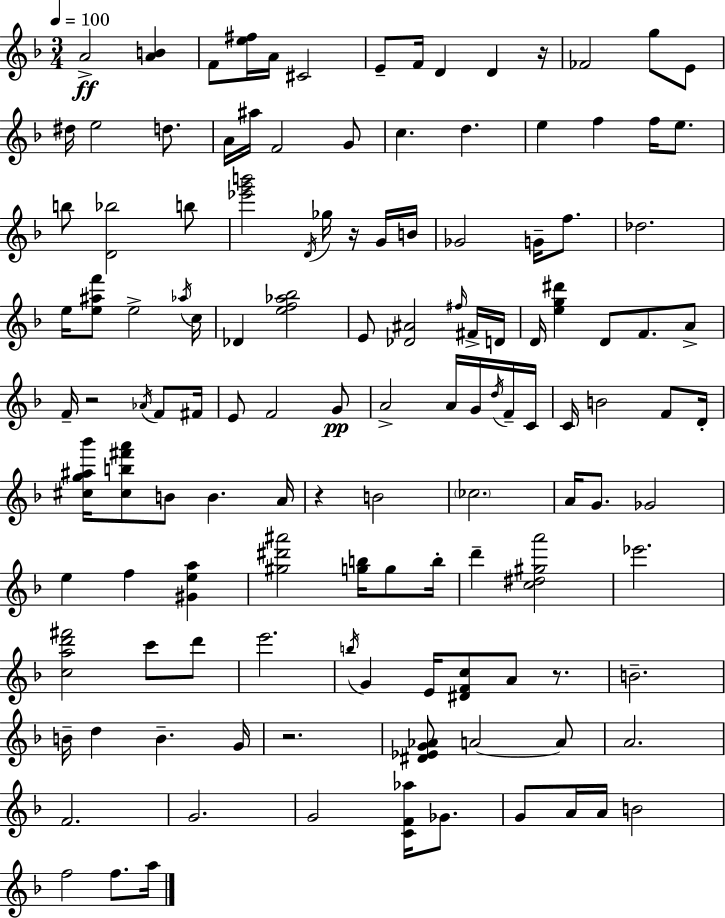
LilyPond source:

{
  \clef treble
  \numericTimeSignature
  \time 3/4
  \key d \minor
  \tempo 4 = 100
  a'2->\ff <a' b'>4 | f'8 <e'' fis''>16 a'16 cis'2 | e'8-- f'16 d'4 d'4 r16 | fes'2 g''8 e'8 | \break dis''16 e''2 d''8. | a'16 ais''16 f'2 g'8 | c''4. d''4. | e''4 f''4 f''16 e''8. | \break b''8 <d' bes''>2 b''8 | <ees''' g''' b'''>2 \acciaccatura { d'16 } ges''16 r16 g'16 b'16 | ges'2 g'16-- f''8. | des''2. | \break e''16 <e'' ais'' f'''>8 e''2-> \acciaccatura { aes''16 } c''16 | des'4 <e'' f'' aes'' bes''>2 | e'8 <des' ais'>2 \grace { fis''16 } fis'16-> d'16 | d'16 <e'' g'' dis'''>4 d'8 f'8. a'8-> | \break f'16-- r2 \acciaccatura { aes'16 } f'8 fis'16 | e'8 f'2 g'8\pp | a'2-> a'16 g'16 \acciaccatura { d''16 } f'16-- c'16 | c'16 b'2 f'8 d'16-. | \break <cis'' g'' ais'' bes'''>16 <cis'' b'' fis''' a'''>8 b'8 b'4. a'16 | r4 b'2 | \parenthesize ces''2. | a'16 g'8. ges'2 | \break e''4 f''4 <gis' e'' a''>4 | <gis'' dis''' ais'''>2 <g'' b''>16 g''8 b''16-. | d'''4-- <c'' dis'' gis'' a'''>2 | ees'''2. | \break <c'' a'' d''' fis'''>2 c'''8 d'''8 | e'''2. | \acciaccatura { b''16 } g'4 e'16 <dis' f' c''>8 a'8 r8. | b'2.-- | \break b'16-- d''4 b'4.-- g'16 | r2. | <dis' ees' g' aes'>8 a'2~ a'8 | a'2. | \break f'2. | g'2. | g'2 <c' f' aes''>16 ges'8. | g'8 a'16 a'16 b'2 | \break f''2 f''8. a''16 | \bar "|."
}